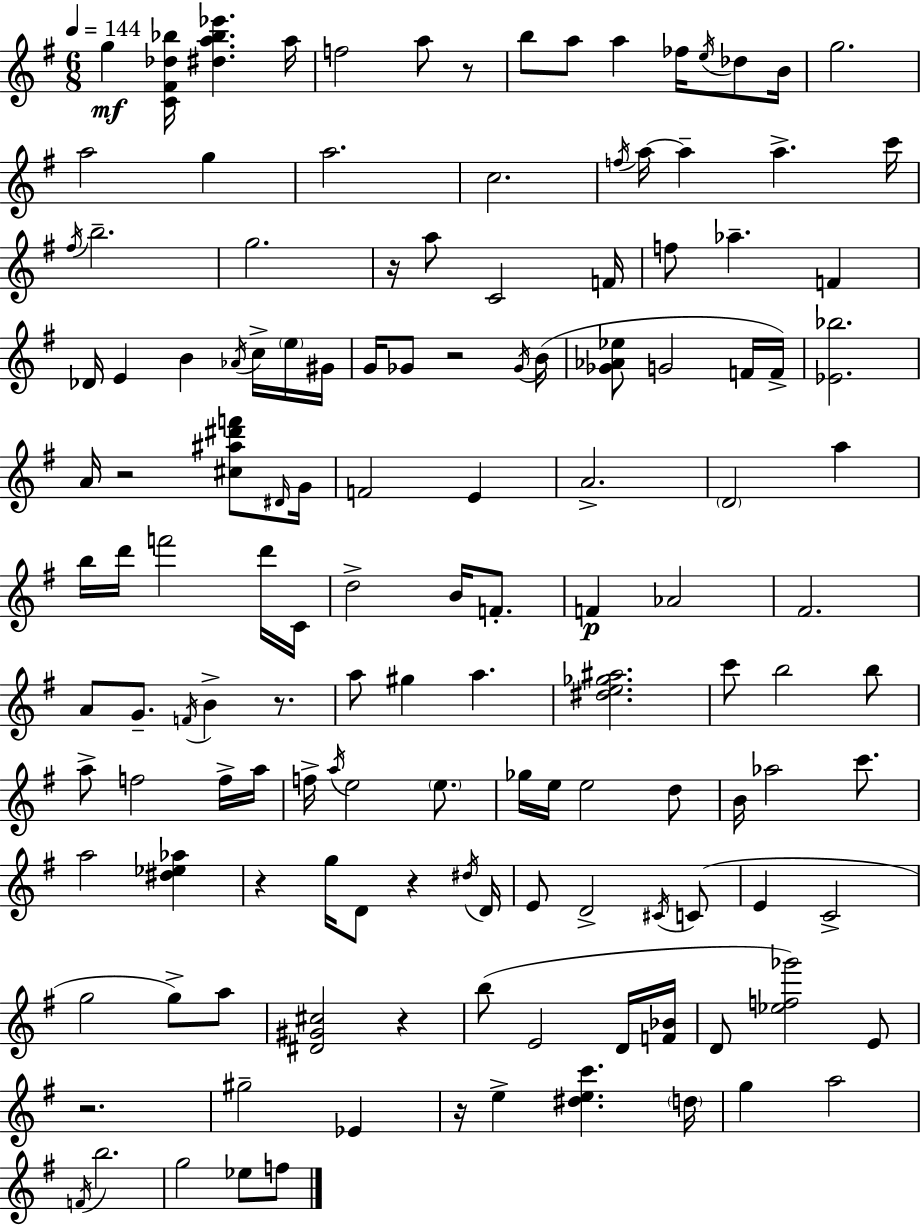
G5/q [C4,F#4,Db5,Bb5]/s [D#5,A5,Bb5,Eb6]/q. A5/s F5/h A5/e R/e B5/e A5/e A5/q Fb5/s {E5/s} Db5/e B4/s G5/h. A5/h G5/q A5/h. C5/h. {F5/s} A5/s A5/q A5/q. C6/s {F#5/s} B5/h. G5/h. R/s A5/e C4/h F4/s F5/e Ab5/q. F4/q Db4/s E4/q B4/q {Ab4/s} C5/s E5/s G#4/s G4/s Gb4/e R/h {Gb4/s} B4/s [Gb4,Ab4,Eb5]/e G4/h F4/s F4/s [Eb4,Bb5]/h. A4/s R/h [C#5,A#5,D#6,F6]/e {D#4/s} G4/s F4/h E4/q A4/h. D4/h A5/q B5/s D6/s F6/h D6/s C4/s D5/h B4/s F4/e. F4/q Ab4/h F#4/h. A4/e G4/e. {F4/s} B4/q R/e. A5/e G#5/q A5/q. [D#5,E5,Gb5,A#5]/h. C6/e B5/h B5/e A5/e F5/h F5/s A5/s F5/s {A5/s} E5/h E5/e. Gb5/s E5/s E5/h D5/e B4/s Ab5/h C6/e. A5/h [D#5,Eb5,Ab5]/q R/q G5/s D4/e R/q {D#5/s} D4/s E4/e D4/h {C#4/s} C4/e E4/q C4/h G5/h G5/e A5/e [D#4,G#4,C#5]/h R/q B5/e E4/h D4/s [F4,Bb4]/s D4/e [Eb5,F5,Gb6]/h E4/e R/h. G#5/h Eb4/q R/s E5/q [D#5,E5,C6]/q. D5/s G5/q A5/h {F4/s} B5/h. G5/h Eb5/e F5/e